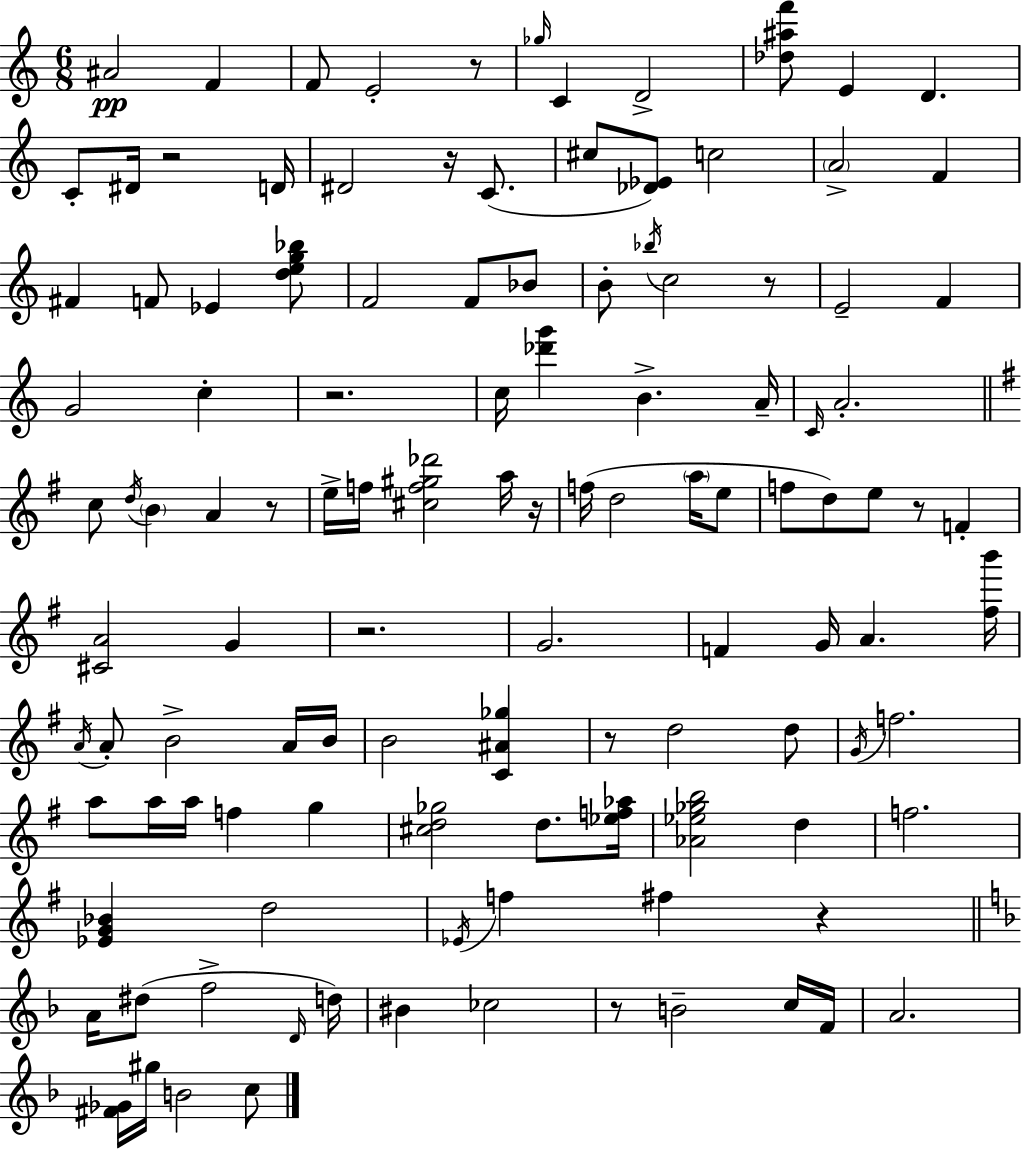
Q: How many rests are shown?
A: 12